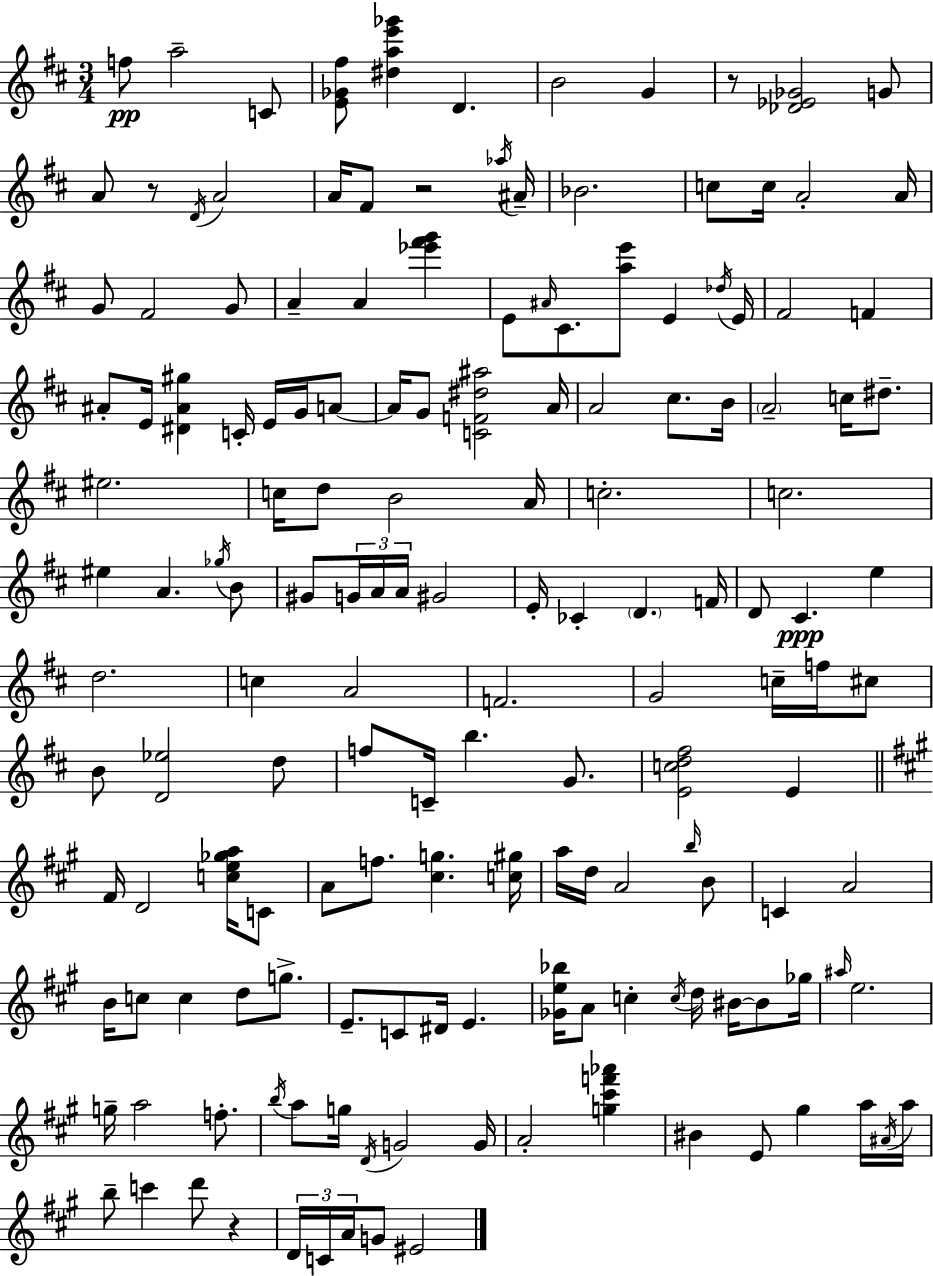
X:1
T:
M:3/4
L:1/8
K:D
!pp!=f !tenuto!a4 =C | [E_Gf] [^dae'_g']2 =D3 | B4 G2 | z [_D_E_G]4 =G |
A z {/D/2} A4 | A/2 F z4 {/_a/2} !tenuto!^A/2 | _B6 | =c =c/2 .A4 A/2 |
G F4 G | !tenuto!A2 A2 [_e'f'g']2 | E {^A/2} C3/2 [=ae'] E2 {/_d/2} E/2 | F4 =F2 |
.^A E/2 [^D^A^g]2 .=C/2 E/2 =G/2 =A- | A/2 G [=C=F^d^a]4 =A/2 | A4 c3/2 B/2 | !tenuto!A4 =c/2 !tenuto!^d3/2 |
^e6 | =c/2 d B4 A/2 | .=c6 | =c6 |
^e2 A3 {/_g/2} B | ^G (3=G/2 A/2 A/2 ^G4 | .E/2 ._C2 D3 =F/2 | D !ppp!C3 e2 |
d6 | =c2 A4 | =F6 | G4 !tenuto!=c/2 =f/2 ^c |
B [D_e]4 d | =f !tenuto!=C/2 b3 G3/2 | [E=cdf]4 E2 ||
K:A
F/2 D4 [=ce_ga]/2 =C | A =f3/2 [c=g]3 [=c^g]/2 | a/2 d/2 A4 {b/2} B | =C2 A4 |
B/2 =c =c2 d !accent!=g3/2 | !tenuto!E3/2 =C ^D/2 E3 | [_Ge_b]/2 A .=c2 {/=c/2} d/2 ^B/2- ^B _g/2 | {^a/2} e6 |
!tenuto!=g/2 a4 .=f3/2 | {/b/2} a =g/2 {/D/2} =G4 =G/2 | .A4 [=gc'=f'_a']2 | ^B2 E g2 a/2 {/^A/2} =a/2 |
!tenuto!b =c'2 d' z2 | (3D/2 =C/2 A/2 =G ^E4 |]